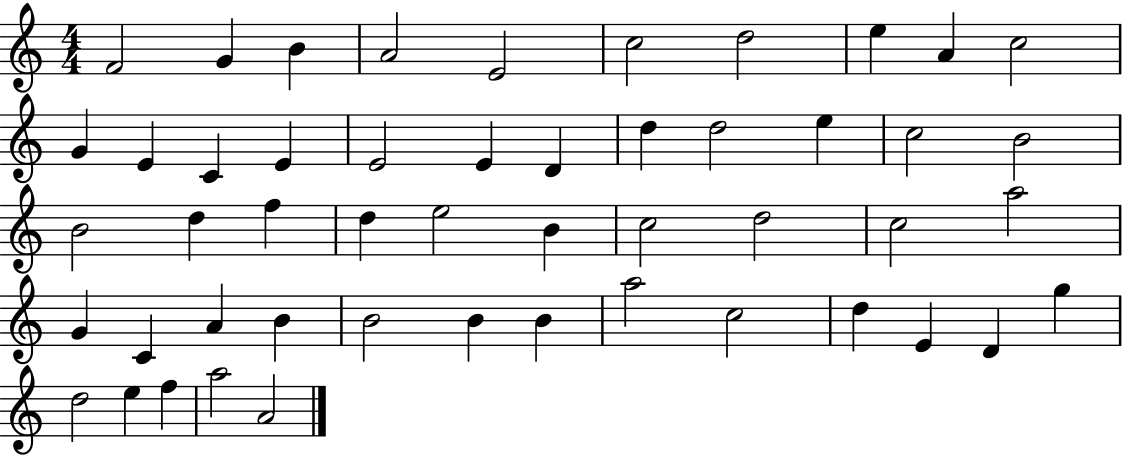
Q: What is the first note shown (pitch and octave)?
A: F4